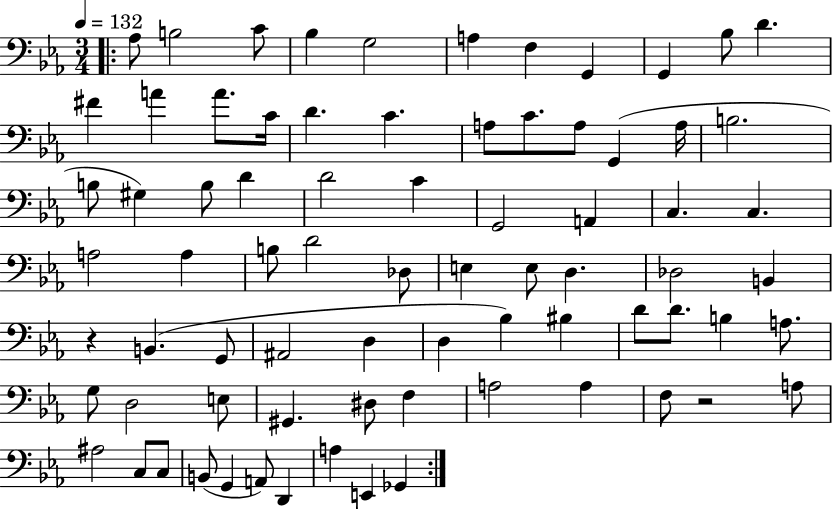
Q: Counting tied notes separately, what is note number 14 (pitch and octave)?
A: A4